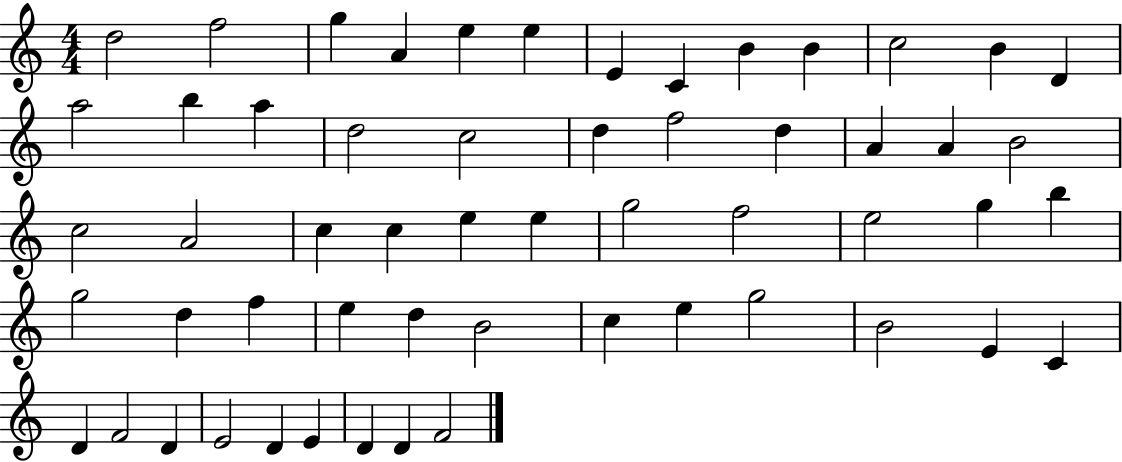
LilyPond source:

{
  \clef treble
  \numericTimeSignature
  \time 4/4
  \key c \major
  d''2 f''2 | g''4 a'4 e''4 e''4 | e'4 c'4 b'4 b'4 | c''2 b'4 d'4 | \break a''2 b''4 a''4 | d''2 c''2 | d''4 f''2 d''4 | a'4 a'4 b'2 | \break c''2 a'2 | c''4 c''4 e''4 e''4 | g''2 f''2 | e''2 g''4 b''4 | \break g''2 d''4 f''4 | e''4 d''4 b'2 | c''4 e''4 g''2 | b'2 e'4 c'4 | \break d'4 f'2 d'4 | e'2 d'4 e'4 | d'4 d'4 f'2 | \bar "|."
}